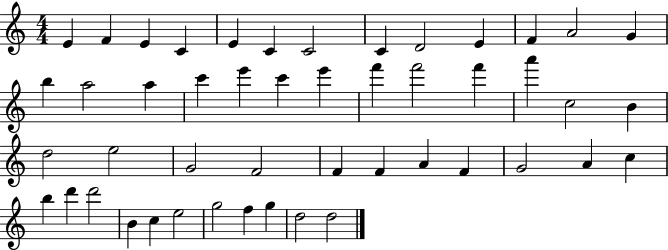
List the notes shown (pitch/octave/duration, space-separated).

E4/q F4/q E4/q C4/q E4/q C4/q C4/h C4/q D4/h E4/q F4/q A4/h G4/q B5/q A5/h A5/q C6/q E6/q C6/q E6/q F6/q F6/h F6/q A6/q C5/h B4/q D5/h E5/h G4/h F4/h F4/q F4/q A4/q F4/q G4/h A4/q C5/q B5/q D6/q D6/h B4/q C5/q E5/h G5/h F5/q G5/q D5/h D5/h